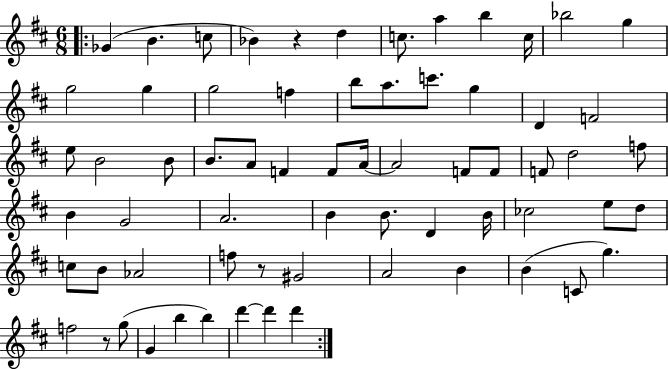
Gb4/q B4/q. C5/e Bb4/q R/q D5/q C5/e. A5/q B5/q C5/s Bb5/h G5/q G5/h G5/q G5/h F5/q B5/e A5/e. C6/e. G5/q D4/q F4/h E5/e B4/h B4/e B4/e. A4/e F4/q F4/e A4/s A4/h F4/e F4/e F4/e D5/h F5/e B4/q G4/h A4/h. B4/q B4/e. D4/q B4/s Cb5/h E5/e D5/e C5/e B4/e Ab4/h F5/e R/e G#4/h A4/h B4/q B4/q C4/e G5/q. F5/h R/e G5/e G4/q B5/q B5/q D6/q D6/q D6/q